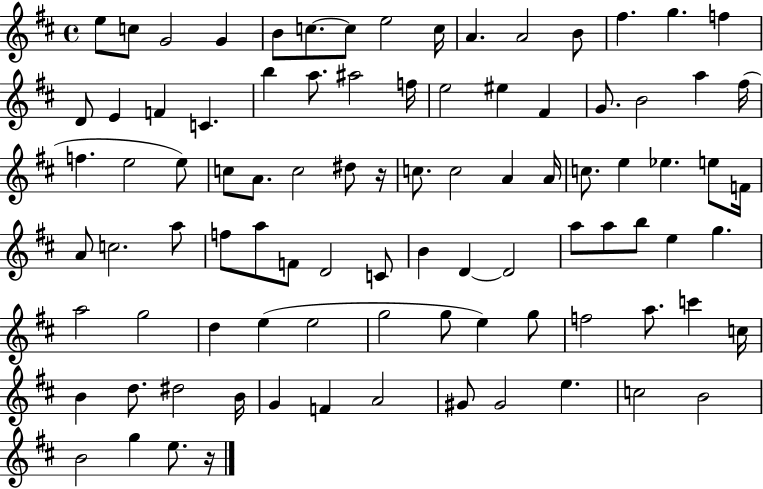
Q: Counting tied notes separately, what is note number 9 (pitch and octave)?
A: C5